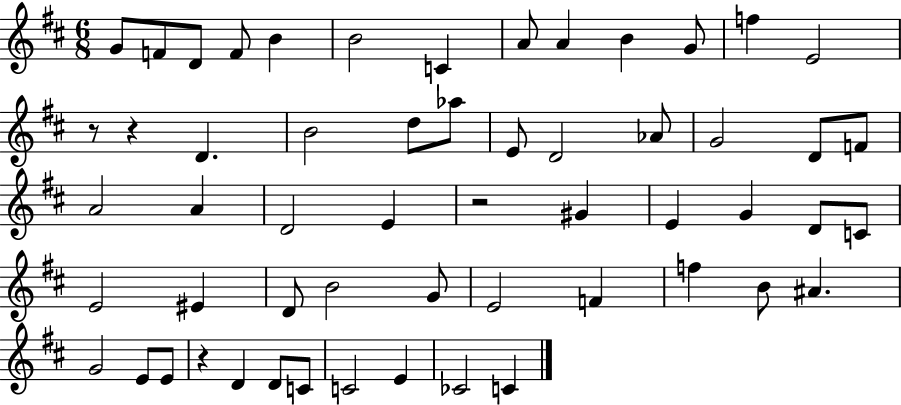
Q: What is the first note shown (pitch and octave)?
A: G4